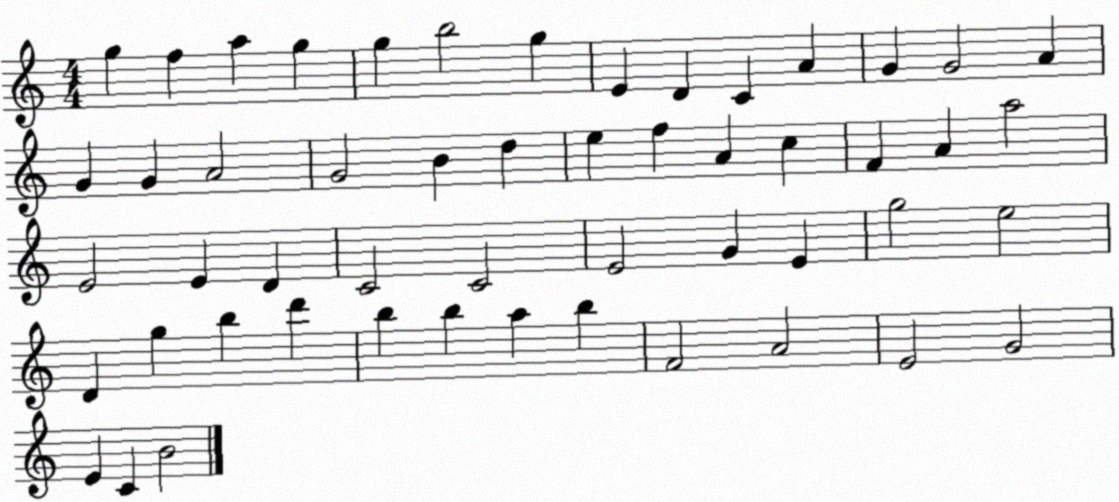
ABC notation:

X:1
T:
M:4/4
L:1/8
K:C
g2 f2 a2 g2 | g2 b4 g2 | E2 D2 C2 A2 | G2 G4 A2 |
G2 G2 A4 | G4 B2 d2 | e2 f2 A2 c2 | F2 A2 a4 |
E4 E2 D2 | C4 C4 | E4 G2 E2 | g4 e4 |
D2 g2 b2 d'2 | b2 b2 a2 b2 | F4 A4 | E4 G4 |
E2 C2 B4 |]